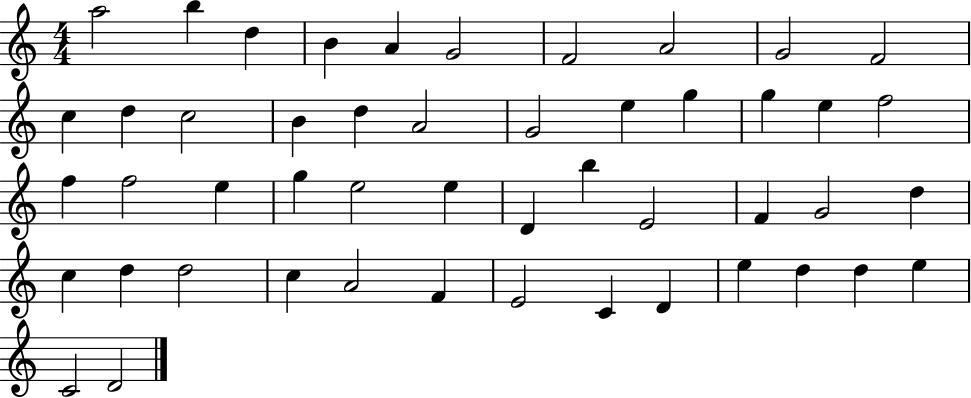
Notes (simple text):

A5/h B5/q D5/q B4/q A4/q G4/h F4/h A4/h G4/h F4/h C5/q D5/q C5/h B4/q D5/q A4/h G4/h E5/q G5/q G5/q E5/q F5/h F5/q F5/h E5/q G5/q E5/h E5/q D4/q B5/q E4/h F4/q G4/h D5/q C5/q D5/q D5/h C5/q A4/h F4/q E4/h C4/q D4/q E5/q D5/q D5/q E5/q C4/h D4/h